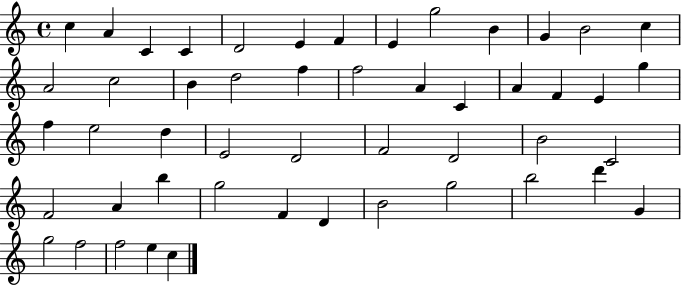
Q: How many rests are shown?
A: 0